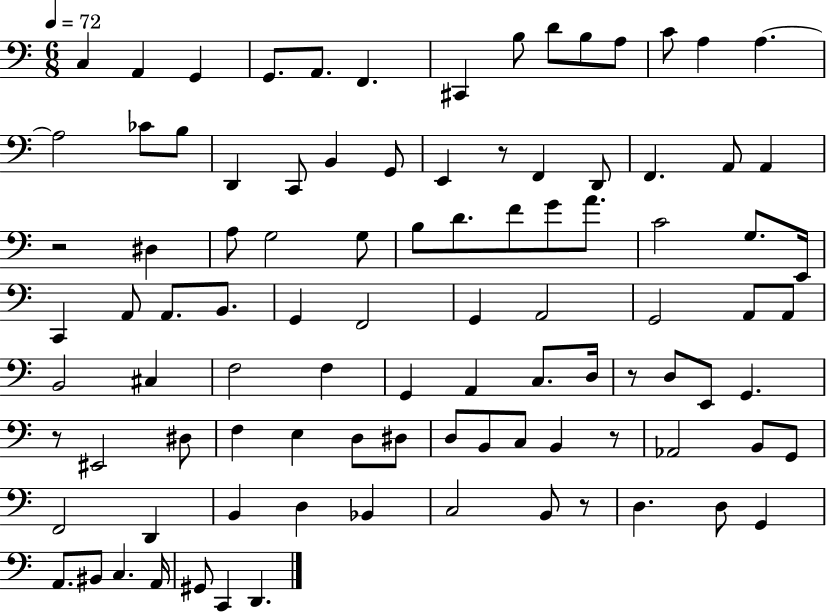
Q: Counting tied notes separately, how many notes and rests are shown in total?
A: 97